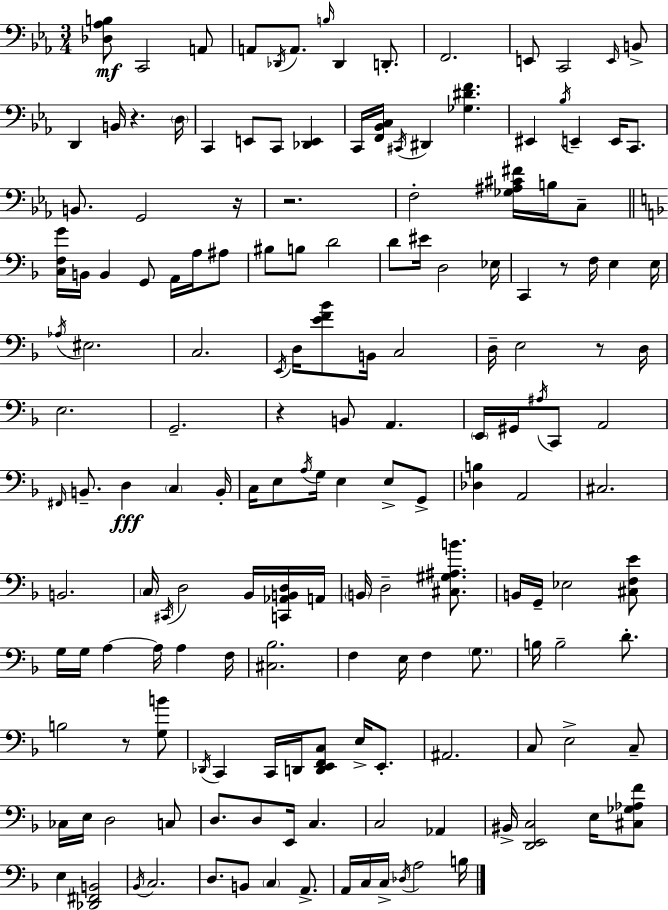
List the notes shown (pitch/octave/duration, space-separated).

[Db3,Ab3,B3]/e C2/h A2/e A2/e {Db2/s} A2/e. {B3/s} Db2/q D2/e. F2/h. E2/e C2/h {E2/s} B2/e D2/q B2/s R/q. D3/s C2/q E2/e C2/e [Db2,E2]/q C2/s [F2,Bb2,C3]/s {C#2/s} D#2/q [Gb3,D#4,F4]/q. E#2/q {Bb3/s} E2/q E2/s C2/e. B2/e. G2/h R/s R/h. F3/h [Gb3,A#3,C#4,F#4]/s B3/s C3/e [C3,F3,G4]/s B2/s B2/q G2/e A2/s A3/s A#3/e B#3/e B3/e D4/h D4/e E#4/s D3/h Eb3/s C2/q R/e F3/s E3/q E3/s {Ab3/s} E#3/h. C3/h. {E2/s} D3/s [E4,F4,Bb4]/e B2/s C3/h D3/s E3/h R/e D3/s E3/h. G2/h. R/q B2/e A2/q. E2/s G#2/s {A#3/s} C2/e A2/h {F#2/s} B2/e. D3/q C3/q B2/s C3/s E3/e {A3/s} G3/s E3/q E3/e G2/e [Db3,B3]/q A2/h C#3/h. B2/h. C3/s {C#2/s} D3/h Bb2/s [C2,Ab2,B2,D3]/s A2/s B2/s D3/h [C#3,G#3,A#3,B4]/e. B2/s G2/s Eb3/h [C#3,F3,E4]/e G3/s G3/s A3/q A3/s A3/q F3/s [C#3,Bb3]/h. F3/q E3/s F3/q G3/e. B3/s B3/h D4/e. B3/h R/e [G3,B4]/e {Db2/s} C2/q C2/s D2/s [D2,E2,F2,C3]/e E3/s E2/e. A#2/h. C3/e E3/h C3/e Cb3/s E3/s D3/h C3/e D3/e. D3/e E2/s C3/q. C3/h Ab2/q B#2/s [D2,E2,C3]/h E3/s [C#3,Gb3,Ab3,F4]/e E3/q [Db2,F#2,B2]/h {Bb2/s} C3/h. D3/e. B2/e C3/q A2/e. A2/s C3/s C3/s {Db3/s} A3/h B3/s